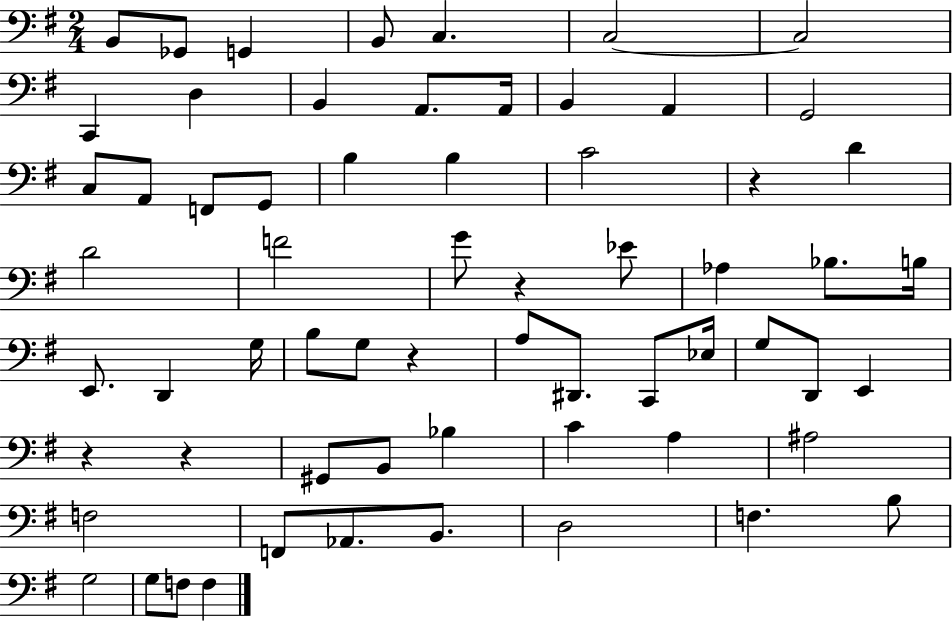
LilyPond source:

{
  \clef bass
  \numericTimeSignature
  \time 2/4
  \key g \major
  b,8 ges,8 g,4 | b,8 c4. | c2~ | c2 | \break c,4 d4 | b,4 a,8. a,16 | b,4 a,4 | g,2 | \break c8 a,8 f,8 g,8 | b4 b4 | c'2 | r4 d'4 | \break d'2 | f'2 | g'8 r4 ees'8 | aes4 bes8. b16 | \break e,8. d,4 g16 | b8 g8 r4 | a8 dis,8. c,8 ees16 | g8 d,8 e,4 | \break r4 r4 | gis,8 b,8 bes4 | c'4 a4 | ais2 | \break f2 | f,8 aes,8. b,8. | d2 | f4. b8 | \break g2 | g8 f8 f4 | \bar "|."
}